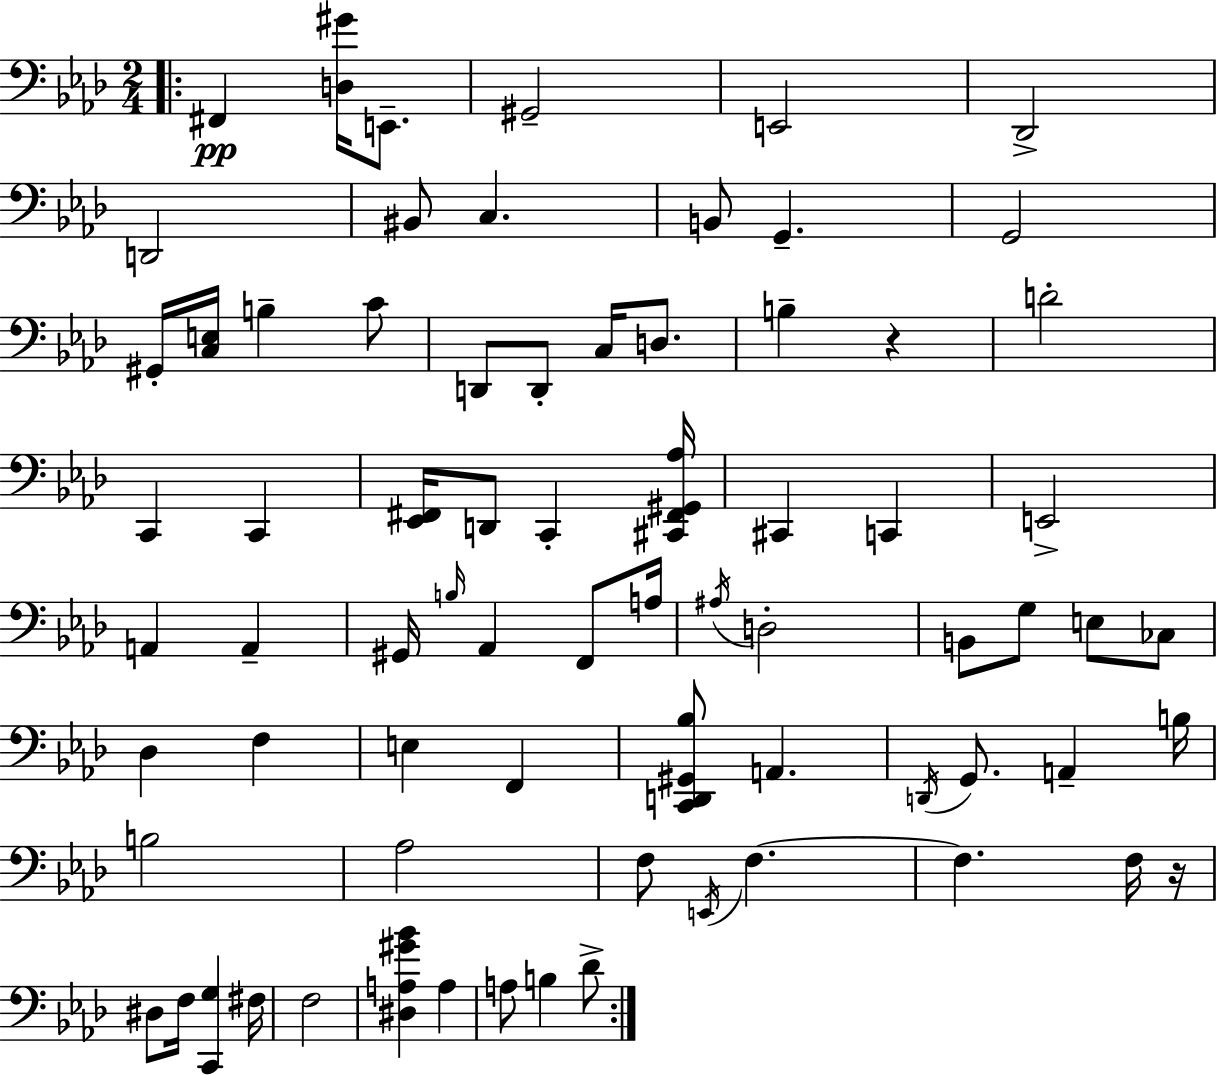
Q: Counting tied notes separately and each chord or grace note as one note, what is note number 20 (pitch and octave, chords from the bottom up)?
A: D3